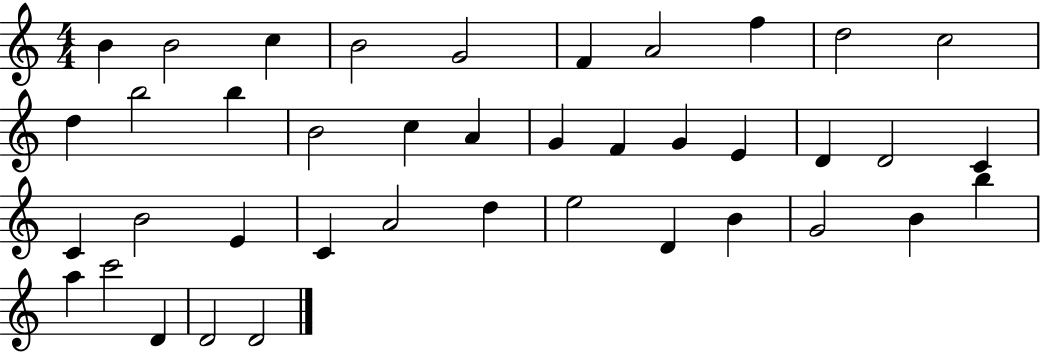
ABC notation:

X:1
T:
M:4/4
L:1/8
K:C
B2 B4 c2 | B4 G4 | F2 A4 f2 | d4 c4 |
d2 b4 b2 | B4 c2 A2 | G2 F2 G2 E2 | D2 D4 C2 |
C2 B4 E2 | C2 A4 d2 | e4 D2 B2 | G4 B2 b2 |
a2 c'4 D2 | D4 D4 |]